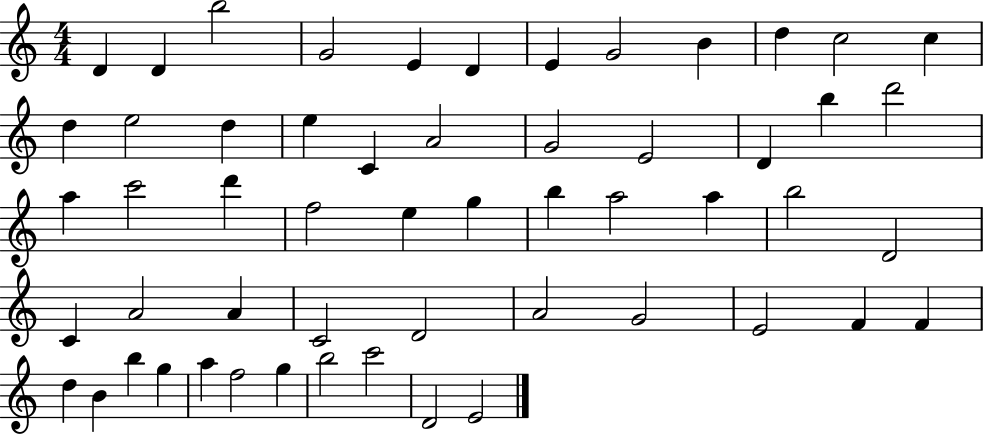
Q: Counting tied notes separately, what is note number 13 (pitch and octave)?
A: D5